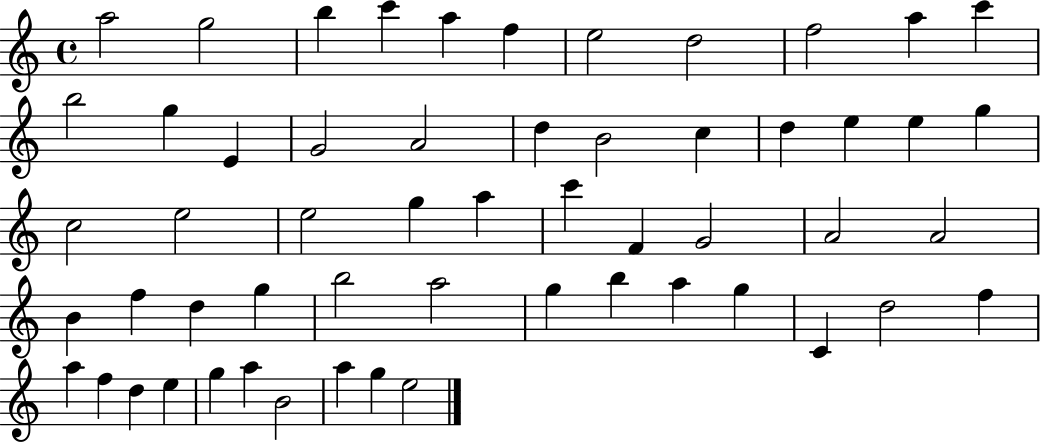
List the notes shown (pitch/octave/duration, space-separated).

A5/h G5/h B5/q C6/q A5/q F5/q E5/h D5/h F5/h A5/q C6/q B5/h G5/q E4/q G4/h A4/h D5/q B4/h C5/q D5/q E5/q E5/q G5/q C5/h E5/h E5/h G5/q A5/q C6/q F4/q G4/h A4/h A4/h B4/q F5/q D5/q G5/q B5/h A5/h G5/q B5/q A5/q G5/q C4/q D5/h F5/q A5/q F5/q D5/q E5/q G5/q A5/q B4/h A5/q G5/q E5/h